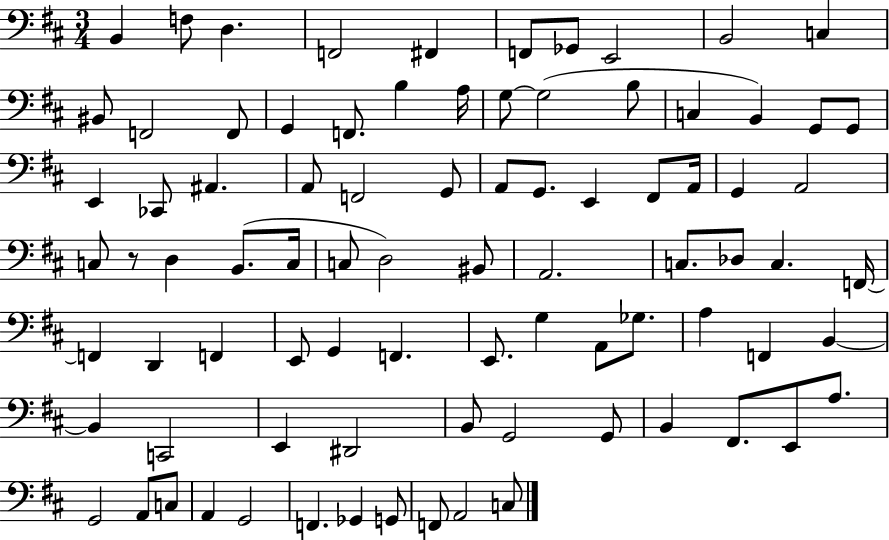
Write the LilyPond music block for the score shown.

{
  \clef bass
  \numericTimeSignature
  \time 3/4
  \key d \major
  b,4 f8 d4. | f,2 fis,4 | f,8 ges,8 e,2 | b,2 c4 | \break bis,8 f,2 f,8 | g,4 f,8. b4 a16 | g8~ g2( b8 | c4 b,4) g,8 g,8 | \break e,4 ces,8 ais,4. | a,8 f,2 g,8 | a,8 g,8. e,4 fis,8 a,16 | g,4 a,2 | \break c8 r8 d4 b,8.( c16 | c8 d2) bis,8 | a,2. | c8. des8 c4. f,16~ | \break f,4 d,4 f,4 | e,8 g,4 f,4. | e,8. g4 a,8 ges8. | a4 f,4 b,4~ | \break b,4 c,2 | e,4 dis,2 | b,8 g,2 g,8 | b,4 fis,8. e,8 a8. | \break g,2 a,8 c8 | a,4 g,2 | f,4. ges,4 g,8 | f,8 a,2 c8 | \break \bar "|."
}